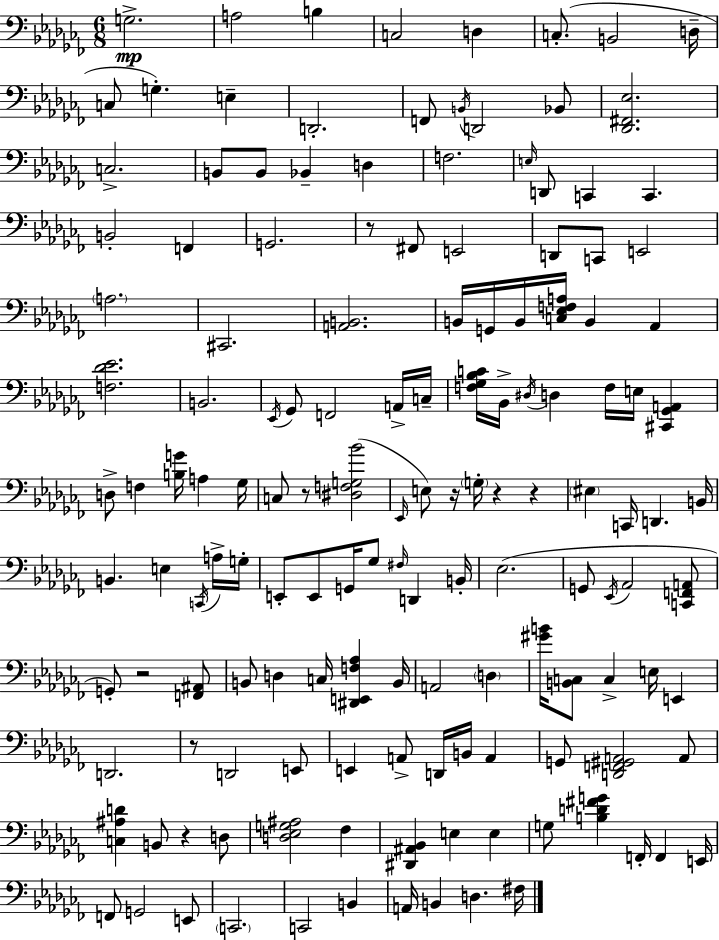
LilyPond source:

{
  \clef bass
  \numericTimeSignature
  \time 6/8
  \key aes \minor
  g2.->\mp | a2 b4 | c2 d4 | c8.-.( b,2 d16-- | \break c8 g4.-.) e4-- | d,2.-. | f,8 \acciaccatura { b,16 } d,2 bes,8 | <des, fis, ees>2. | \break c2.-> | b,8 b,8 bes,4-- d4 | f2. | \grace { e16 } d,8 c,4 c,4. | \break b,2-. f,4 | g,2. | r8 fis,8 e,2 | d,8 c,8 e,2 | \break \parenthesize a2. | cis,2. | <a, b,>2. | b,16 g,16 b,16 <c ees f a>16 b,4 aes,4 | \break <f des' ees'>2. | b,2. | \acciaccatura { ees,16 } ges,8 f,2 a,16-> c16-- | <f ges bes c'>16 bes,16-> \acciaccatura { dis16 } d4 f16 e16 <cis, ges, a,>4 | \break d8-> f4 <b g'>16 a4 ges16 | c8 r8 <dis f g bes'>2( | \grace { ees,16 } e8) r16 \parenthesize g16-. r4 r4 | \parenthesize eis4 c,16 d,4. b,16 | \break b,4. e4 \acciaccatura { c,16 } a16-> g16-. | e,8-. e,8 g,16 ges8 \grace { fis16 } d,4 b,16-. | ees2.( | g,8 \acciaccatura { ees,16 } aes,2 <c, f, a,>8 | \break g,8-.) r2 <f, ais,>8 | b,8 d4 c16 <dis, e, f aes>4 b,16 | a,2 \parenthesize d4 | <gis' b'>16 <b, c>8 c4-> e16 e,4 | \break d,2. | r8 d,2 e,8 | e,4 a,8-> d,16 b,16 a,4 | g,8 <d, f, gis, a,>2 a,8 | \break <c ais d'>4 b,8 r4 d8 | <d ees g ais>2 fes4 | <dis, ais, bes,>4 e4 e4 | g8 <b d' fis' g'>4 f,16-. f,4 e,16 | \break f,8 g,2 e,8 | \parenthesize c,2. | c,2 b,4 | a,16 b,4 d4. fis16 | \break \bar "|."
}